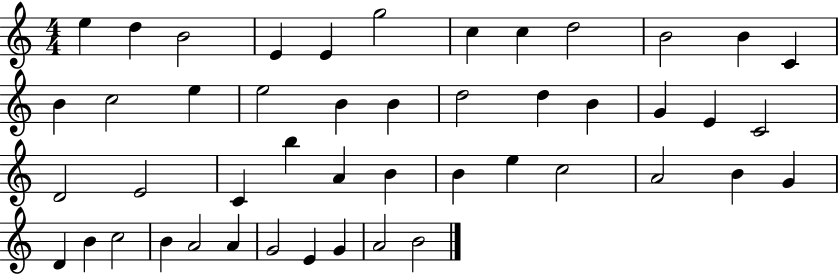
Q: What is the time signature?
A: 4/4